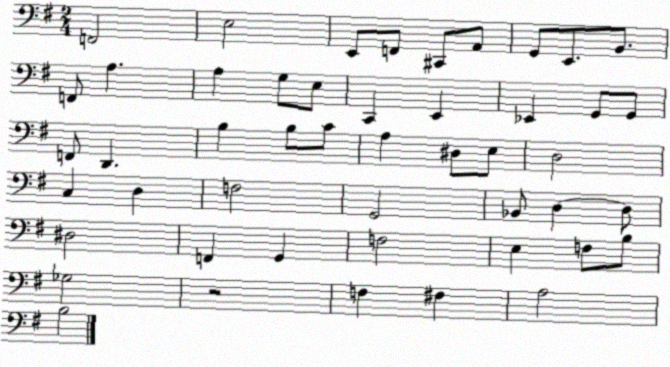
X:1
T:
M:2/4
L:1/8
K:G clef=bass
=F,,4 | E,4 | E,, =F,, ^C,, A,, | G,, E,,3/2 B,,3/2 |
=F,, A,3 | A,2 G, E, | C,,2 E,,2 | _E,,2 G,, G,, |
=F,, D,,3 | B,2 B, C | A,2 ^D, E, | D,4 |
C,2 D,2 | =F,4 | G,,4 | _B,, D,2- D, |
^D,4 | =F,,2 G,,2 | =F,4 | E,2 =F, B, |
_G,4 | z4 | =F,2 ^F,2 | A,4 |
B,4 |]